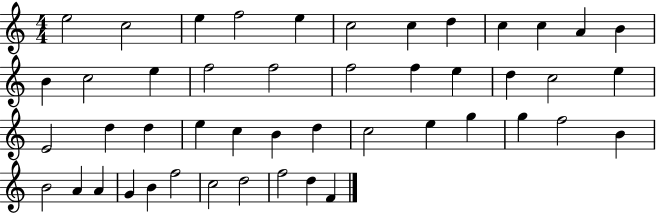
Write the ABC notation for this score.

X:1
T:
M:4/4
L:1/8
K:C
e4 c4 | e2 f4 e2 | c4 c2 d2 | c2 c2 A2 B2 |
B2 c4 e2 | f4 f4 | f4 f2 e2 | d2 c4 e2 |
E4 d2 d2 | e2 c2 B2 d2 | c4 e2 g2 | g2 f4 B2 |
B4 A2 A2 | G2 B2 f4 | c4 d4 | f4 d2 F2 |]